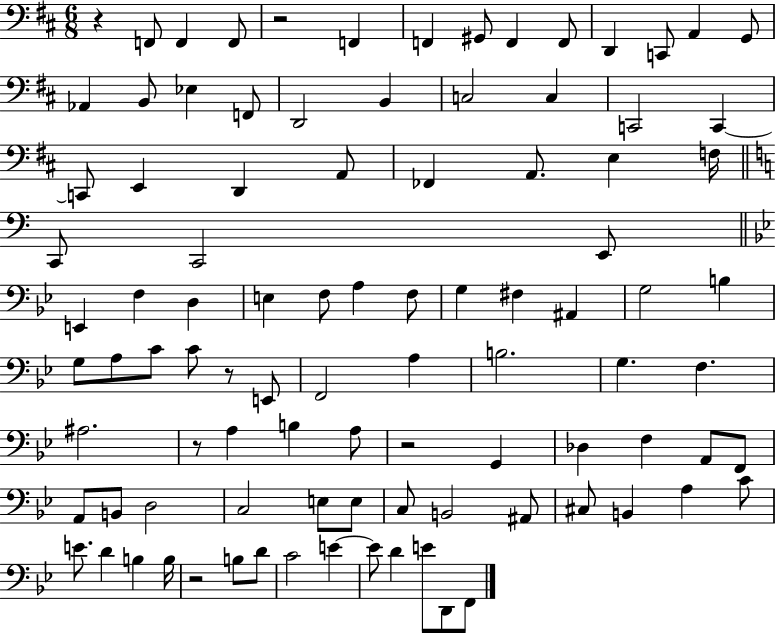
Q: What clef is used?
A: bass